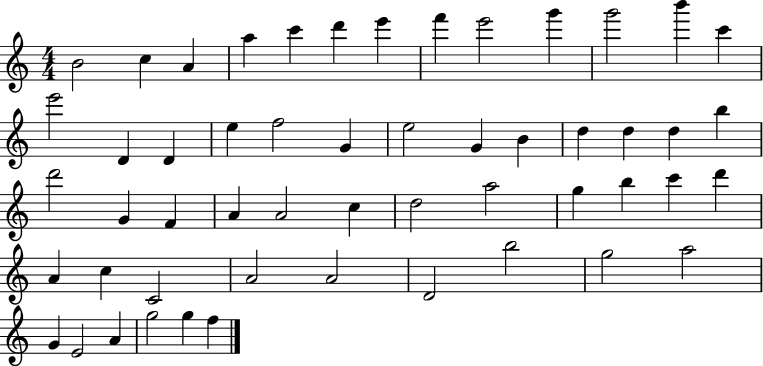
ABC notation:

X:1
T:
M:4/4
L:1/8
K:C
B4 c2 A2 | a2 c'2 d'2 e'2 | f'2 e'4 g'2 | g'4 b'2 c'2 |
e'4 D2 D2 | e2 f4 G2 | e4 G2 B2 | d2 d2 d2 b2 |
d'4 G2 F2 | A2 A4 c2 | d4 a4 | g2 b2 c'2 d'2 |
A2 c2 C4 | A4 A4 | D4 b4 | g4 a4 |
G2 E4 A2 | g4 g2 f2 |]